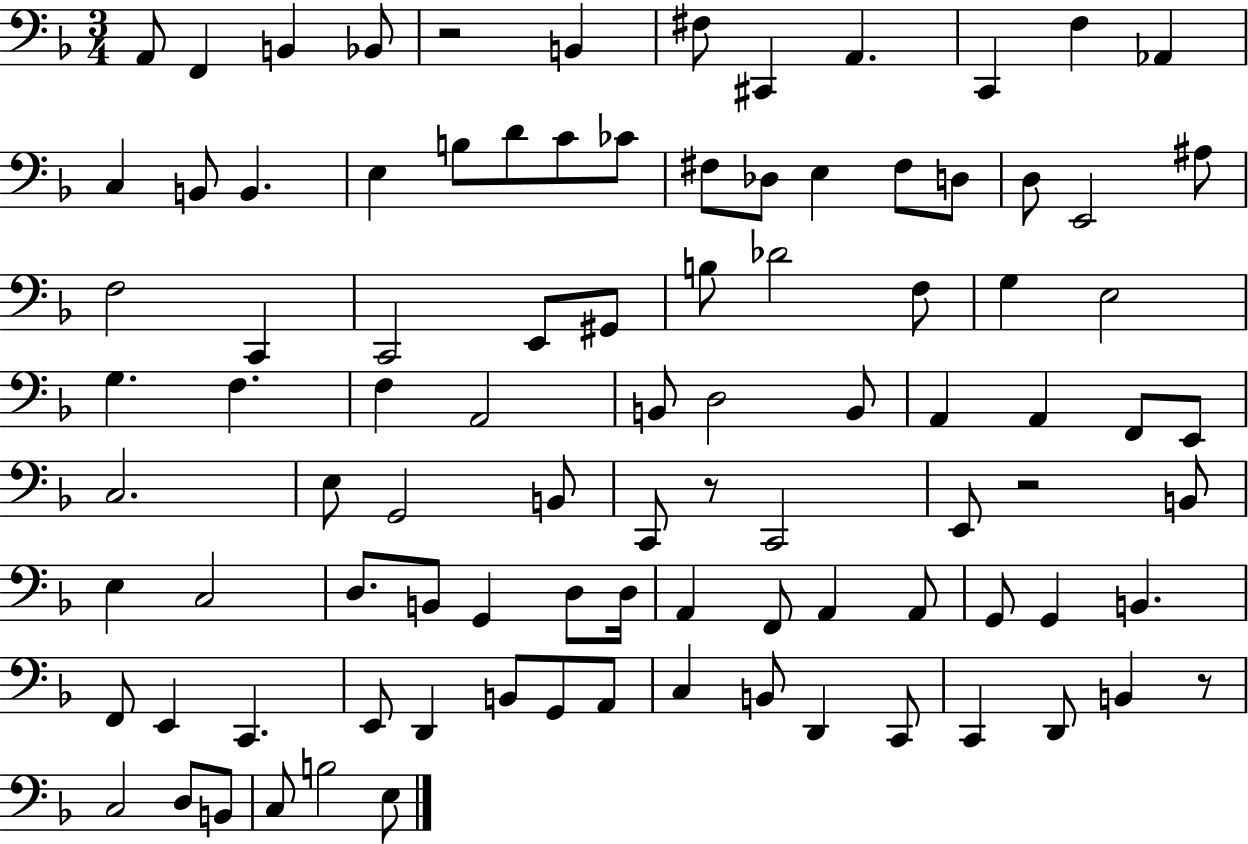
{
  \clef bass
  \numericTimeSignature
  \time 3/4
  \key f \major
  a,8 f,4 b,4 bes,8 | r2 b,4 | fis8 cis,4 a,4. | c,4 f4 aes,4 | \break c4 b,8 b,4. | e4 b8 d'8 c'8 ces'8 | fis8 des8 e4 fis8 d8 | d8 e,2 ais8 | \break f2 c,4 | c,2 e,8 gis,8 | b8 des'2 f8 | g4 e2 | \break g4. f4. | f4 a,2 | b,8 d2 b,8 | a,4 a,4 f,8 e,8 | \break c2. | e8 g,2 b,8 | c,8 r8 c,2 | e,8 r2 b,8 | \break e4 c2 | d8. b,8 g,4 d8 d16 | a,4 f,8 a,4 a,8 | g,8 g,4 b,4. | \break f,8 e,4 c,4. | e,8 d,4 b,8 g,8 a,8 | c4 b,8 d,4 c,8 | c,4 d,8 b,4 r8 | \break c2 d8 b,8 | c8 b2 e8 | \bar "|."
}